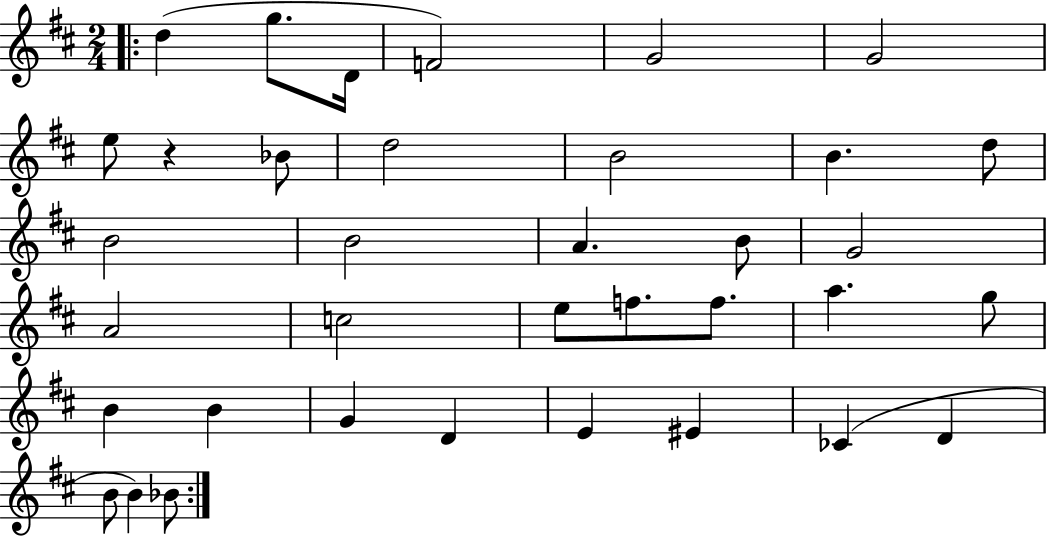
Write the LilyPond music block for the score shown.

{
  \clef treble
  \numericTimeSignature
  \time 2/4
  \key d \major
  \repeat volta 2 { \bar ".|:" d''4( g''8. d'16 | f'2) | g'2 | g'2 | \break e''8 r4 bes'8 | d''2 | b'2 | b'4. d''8 | \break b'2 | b'2 | a'4. b'8 | g'2 | \break a'2 | c''2 | e''8 f''8. f''8. | a''4. g''8 | \break b'4 b'4 | g'4 d'4 | e'4 eis'4 | ces'4( d'4 | \break b'8 b'4) bes'8 | }
}